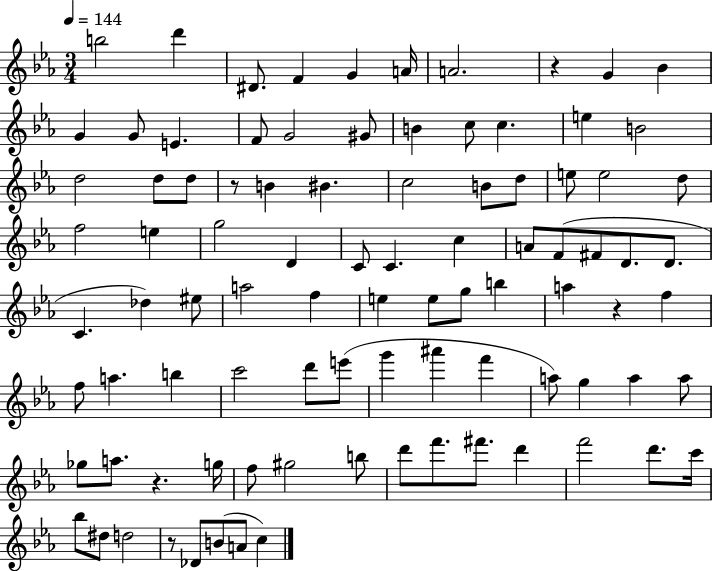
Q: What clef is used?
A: treble